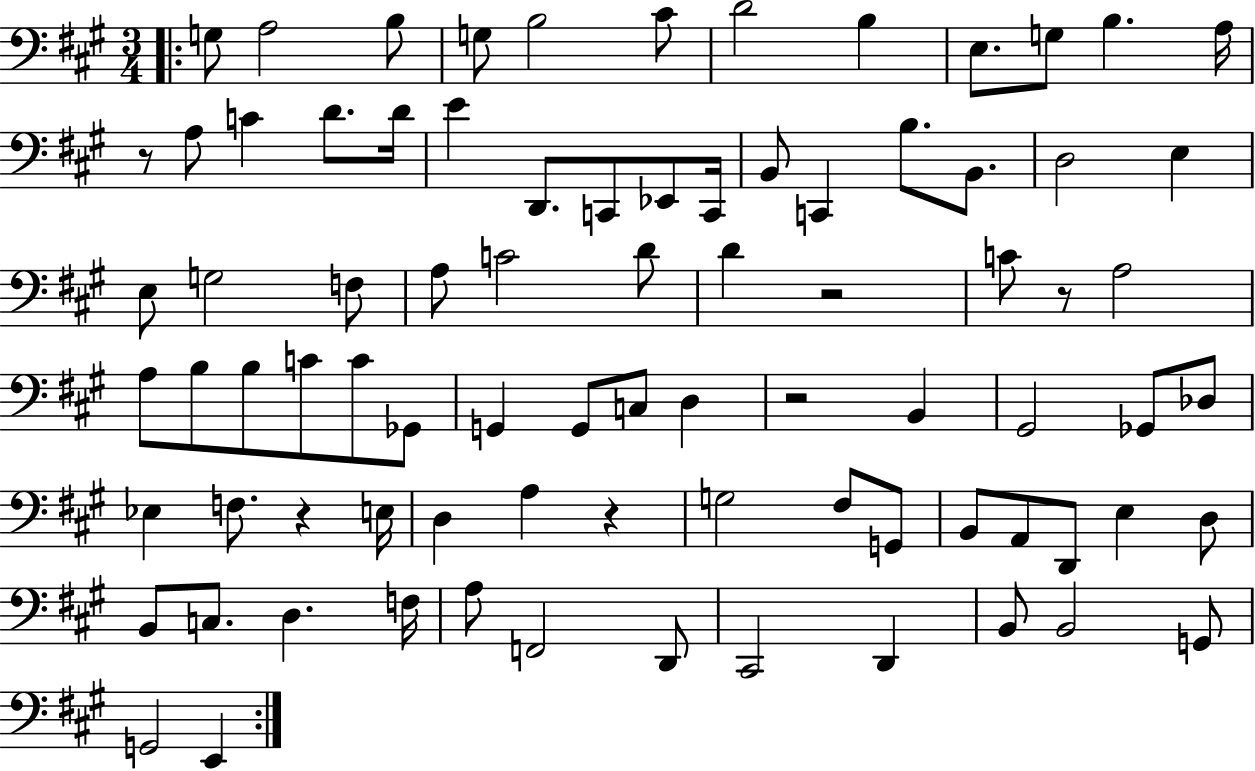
G3/e A3/h B3/e G3/e B3/h C#4/e D4/h B3/q E3/e. G3/e B3/q. A3/s R/e A3/e C4/q D4/e. D4/s E4/q D2/e. C2/e Eb2/e C2/s B2/e C2/q B3/e. B2/e. D3/h E3/q E3/e G3/h F3/e A3/e C4/h D4/e D4/q R/h C4/e R/e A3/h A3/e B3/e B3/e C4/e C4/e Gb2/e G2/q G2/e C3/e D3/q R/h B2/q G#2/h Gb2/e Db3/e Eb3/q F3/e. R/q E3/s D3/q A3/q R/q G3/h F#3/e G2/e B2/e A2/e D2/e E3/q D3/e B2/e C3/e. D3/q. F3/s A3/e F2/h D2/e C#2/h D2/q B2/e B2/h G2/e G2/h E2/q